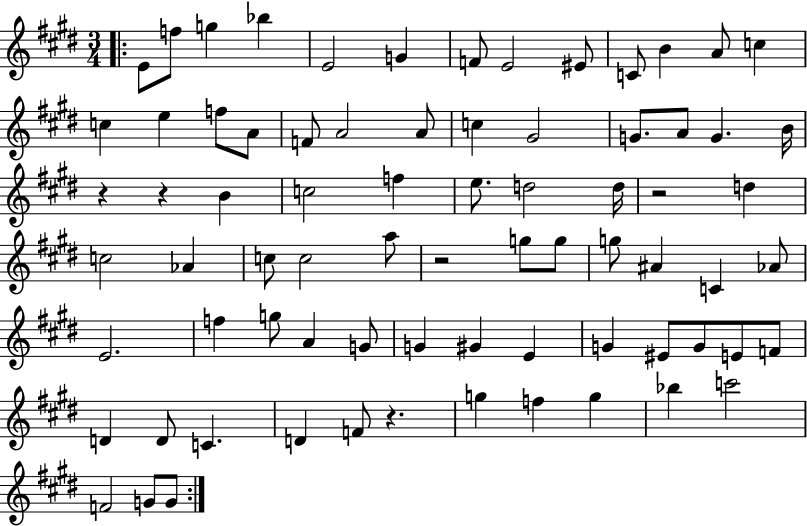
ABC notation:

X:1
T:
M:3/4
L:1/8
K:E
|: E =f =g2 _b2 | E4 =G2 | =F E4 ^E | =C B2 A =c2 |
=c2 e2 =f A | =F A4 A | =c2 G4 | =G3/2 A =G3 B/2 |
z2 z2 B2 | =c4 =f2 | e3/2 =d4 =d/2 | z4 =d2 |
=c4 _A2 | =c =c4 a | z4 =g =g | =g ^A2 =C2 _A |
E6 | =f2 =g A2 =G | =G2 ^G2 E2 | =G2 ^E =G =E =F |
=D2 =D =C3 | =D2 =F z3 | =g2 =f2 =g2 | _b2 =c'4 |
=F4 =G =G :|